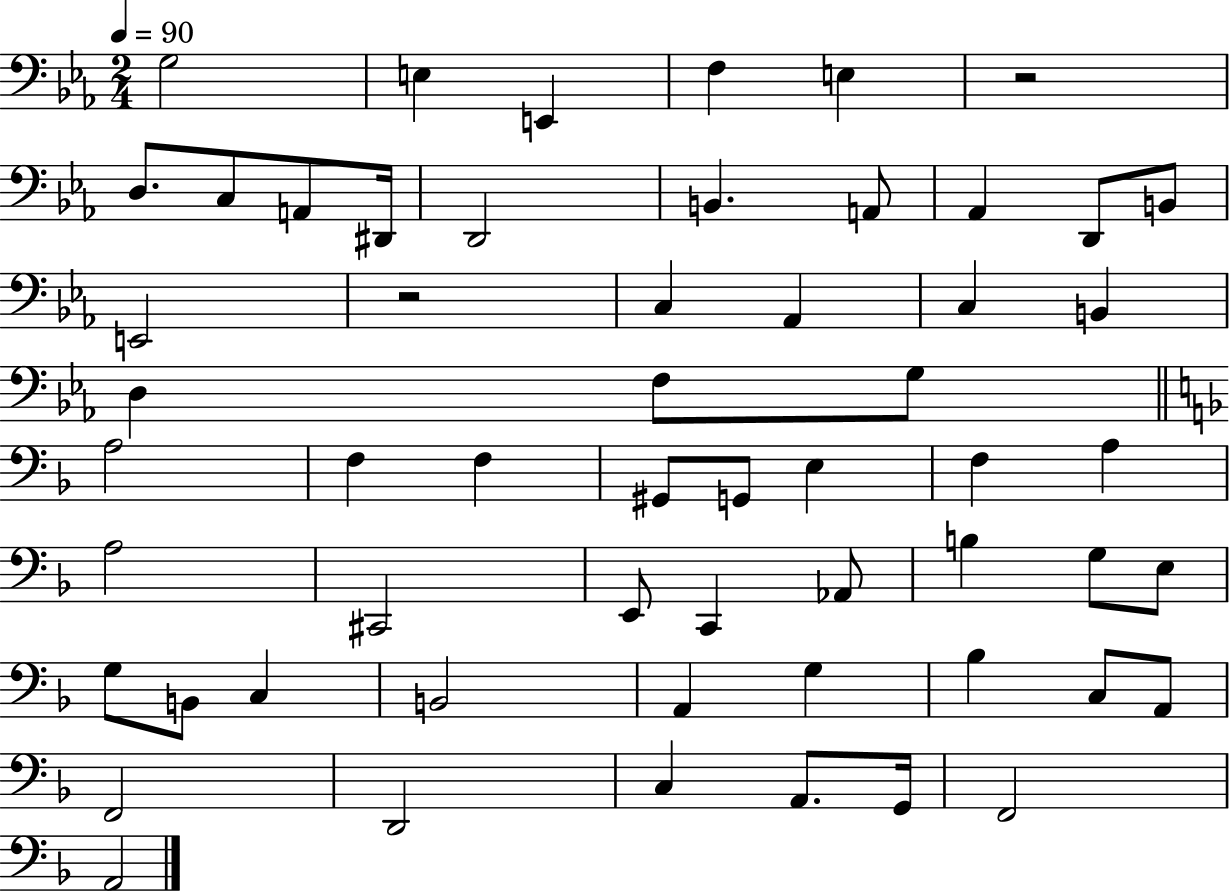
G3/h E3/q E2/q F3/q E3/q R/h D3/e. C3/e A2/e D#2/s D2/h B2/q. A2/e Ab2/q D2/e B2/e E2/h R/h C3/q Ab2/q C3/q B2/q D3/q F3/e G3/e A3/h F3/q F3/q G#2/e G2/e E3/q F3/q A3/q A3/h C#2/h E2/e C2/q Ab2/e B3/q G3/e E3/e G3/e B2/e C3/q B2/h A2/q G3/q Bb3/q C3/e A2/e F2/h D2/h C3/q A2/e. G2/s F2/h A2/h